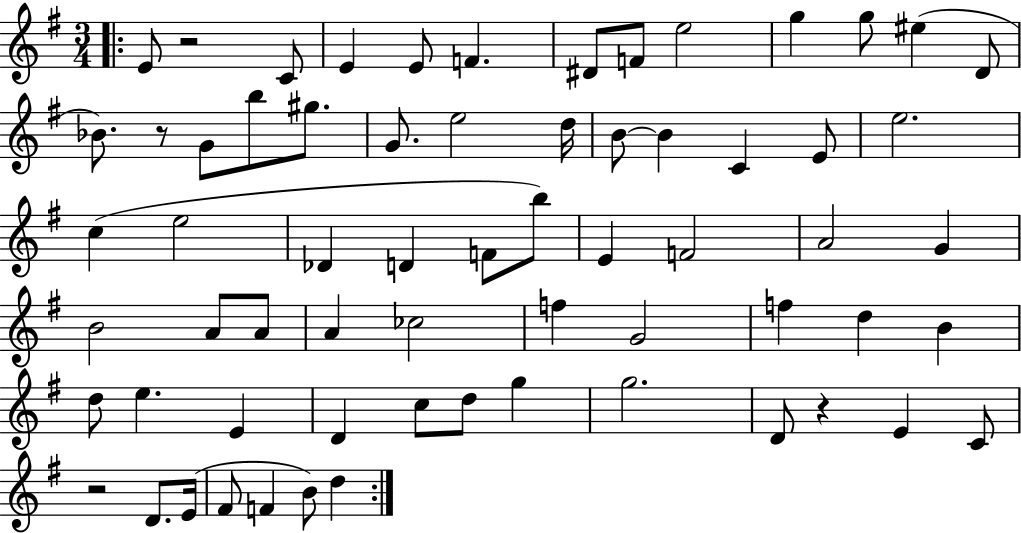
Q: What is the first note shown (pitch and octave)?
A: E4